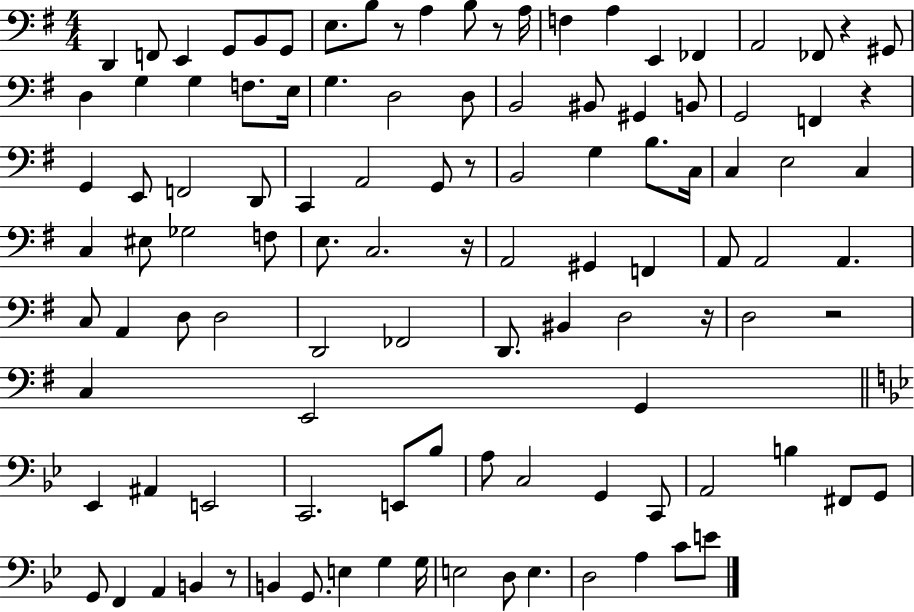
{
  \clef bass
  \numericTimeSignature
  \time 4/4
  \key g \major
  d,4 f,8 e,4 g,8 b,8 g,8 | e8. b8 r8 a4 b8 r8 a16 | f4 a4 e,4 fes,4 | a,2 fes,8 r4 gis,8 | \break d4 g4 g4 f8. e16 | g4. d2 d8 | b,2 bis,8 gis,4 b,8 | g,2 f,4 r4 | \break g,4 e,8 f,2 d,8 | c,4 a,2 g,8 r8 | b,2 g4 b8. c16 | c4 e2 c4 | \break c4 eis8 ges2 f8 | e8. c2. r16 | a,2 gis,4 f,4 | a,8 a,2 a,4. | \break c8 a,4 d8 d2 | d,2 fes,2 | d,8. bis,4 d2 r16 | d2 r2 | \break c4 e,2 g,4 | \bar "||" \break \key bes \major ees,4 ais,4 e,2 | c,2. e,8 bes8 | a8 c2 g,4 c,8 | a,2 b4 fis,8 g,8 | \break g,8 f,4 a,4 b,4 r8 | b,4 g,8. e4 g4 g16 | e2 d8 e4. | d2 a4 c'8 e'8 | \break \bar "|."
}